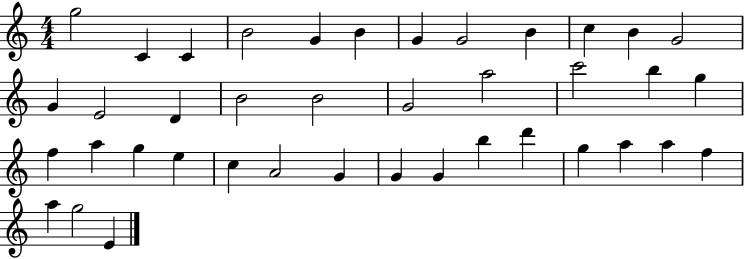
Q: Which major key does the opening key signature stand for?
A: C major